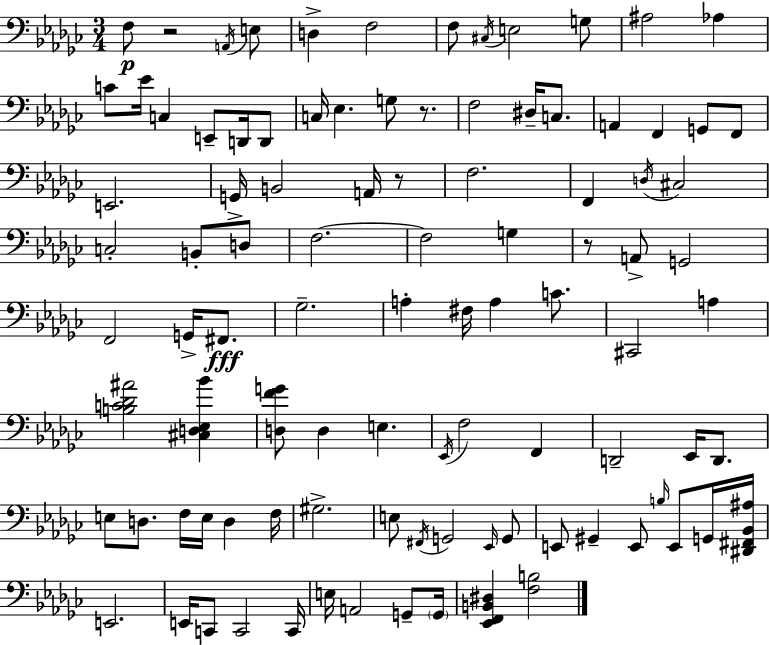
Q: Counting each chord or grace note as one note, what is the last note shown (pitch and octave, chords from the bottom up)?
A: [F3,B3]